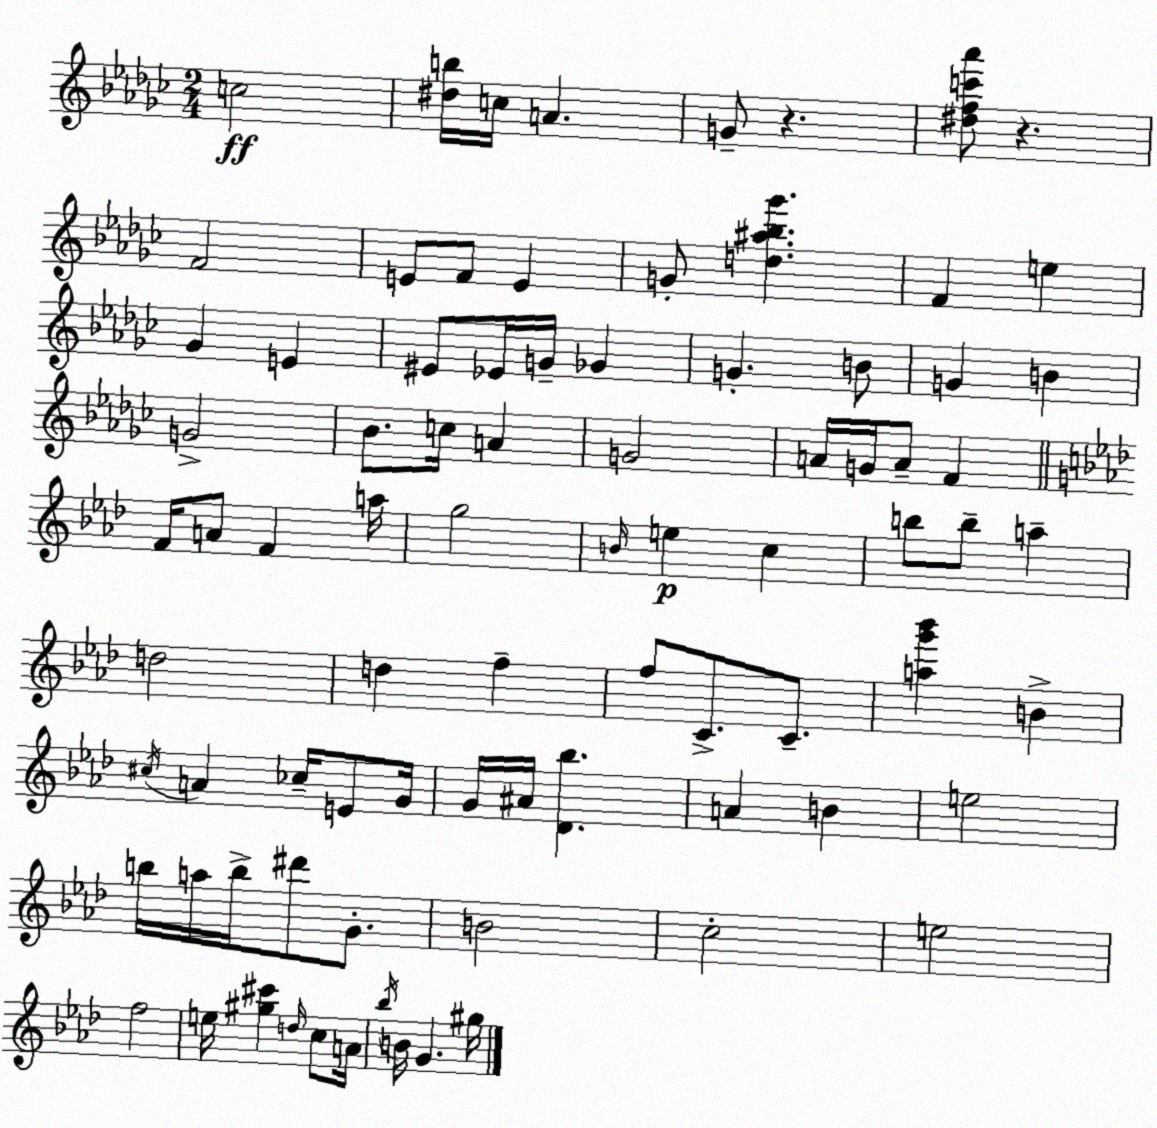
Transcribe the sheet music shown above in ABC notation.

X:1
T:
M:2/4
L:1/8
K:Ebm
!ff!=c4 | [^d=b]/2 =c/2 =A3 | !tenuto!=G z3 | [^df=c'a'] z3 |
F4 | =E F =E2 | .=G [=d^ab_g']3 | F2 =e2 |
G2 =E2 | ^E _E/2 !tenuto!=G/2 _G2 | .=G3 =B | =G2 =B2 |
!accent!=G4 | B3/2 =c/2 =A2 | =G4 | =A/2 =G/2 !tenuto!=A F2 ||
K:Fm
F/2 =A F2 =a/2 | g4 | {=B/2} !p!=e2 c2 | =b !tenuto!=b !tenuto!=a2 |
=d4 | =d2 !tenuto!f2 | f !accent!C3/2 !tenuto!C3/2 | [=ag'b']2 !accent!=B2 |
{/^c/2} =A2 !tenuto!_c/2 =E G/2 | G/2 ^A/2 [Db]3 | =A2 =B2 | =e4 |
=b/2 =a/2 !accent!=b/2 ^d' .G3/2 | =B4 | .c4 | =e4 |
f4 | =e/2 [^g^c']2 {=d/2} =c =A/2 | {/b/2} =B/2 G3 ^g/2 |]